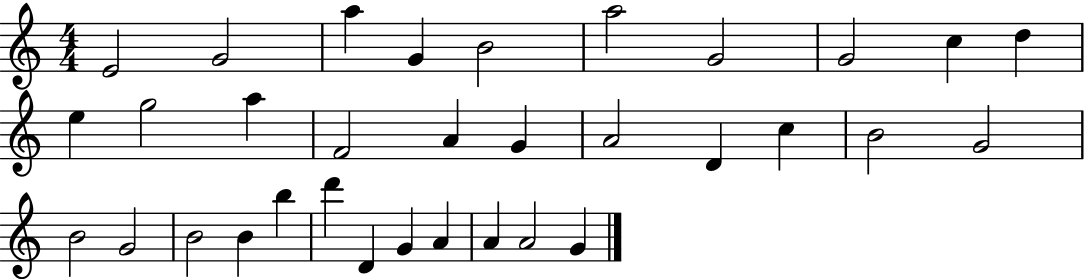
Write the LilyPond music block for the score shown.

{
  \clef treble
  \numericTimeSignature
  \time 4/4
  \key c \major
  e'2 g'2 | a''4 g'4 b'2 | a''2 g'2 | g'2 c''4 d''4 | \break e''4 g''2 a''4 | f'2 a'4 g'4 | a'2 d'4 c''4 | b'2 g'2 | \break b'2 g'2 | b'2 b'4 b''4 | d'''4 d'4 g'4 a'4 | a'4 a'2 g'4 | \break \bar "|."
}